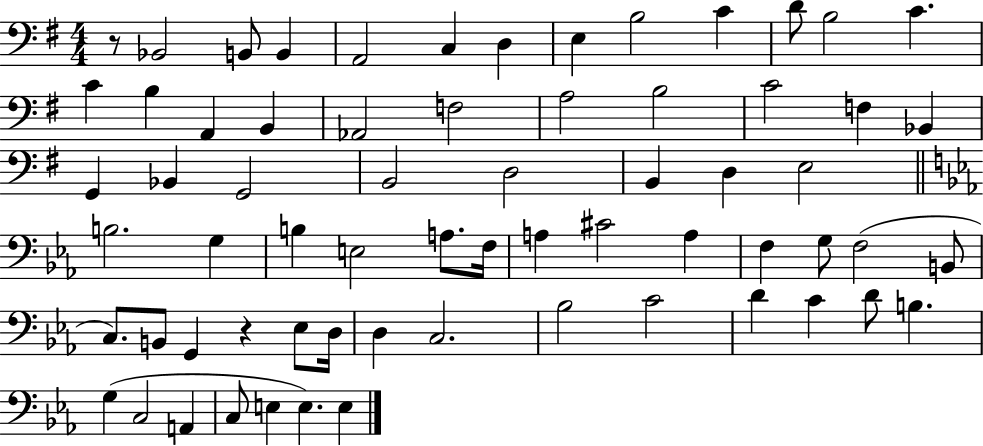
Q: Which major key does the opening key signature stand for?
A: G major